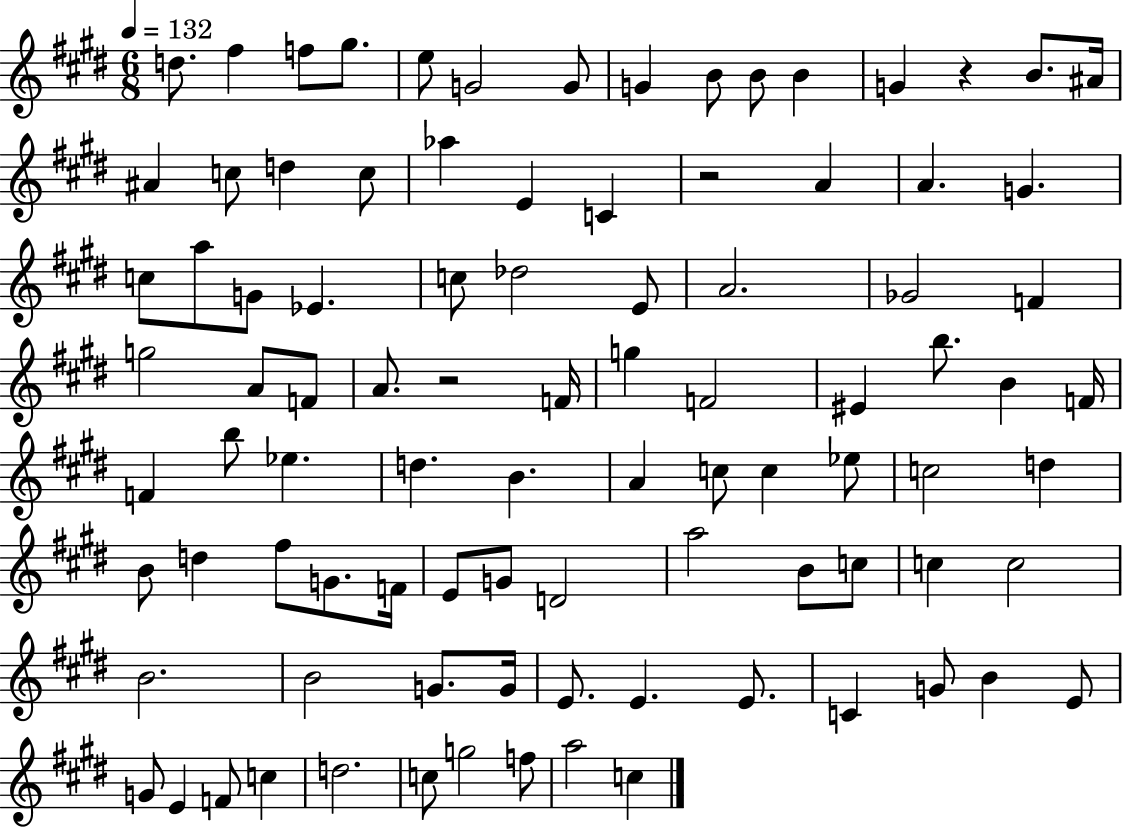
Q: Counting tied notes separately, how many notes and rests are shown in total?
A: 93